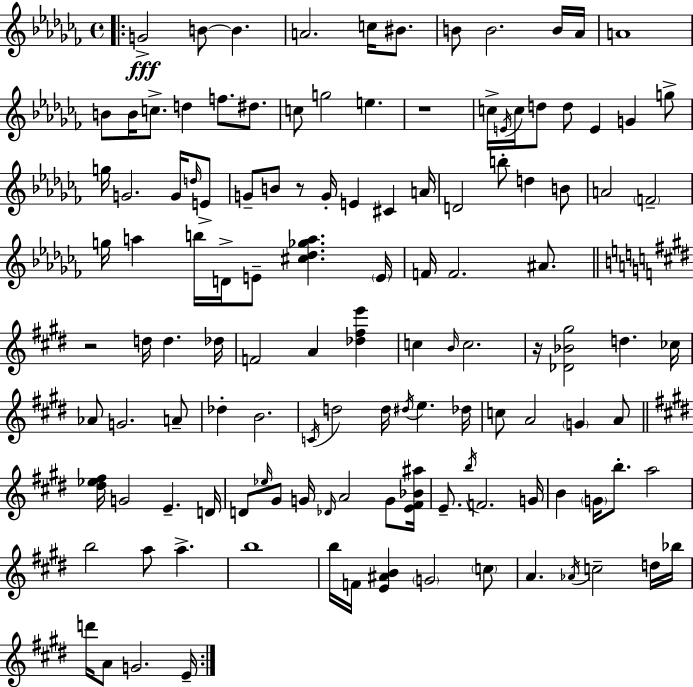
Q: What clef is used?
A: treble